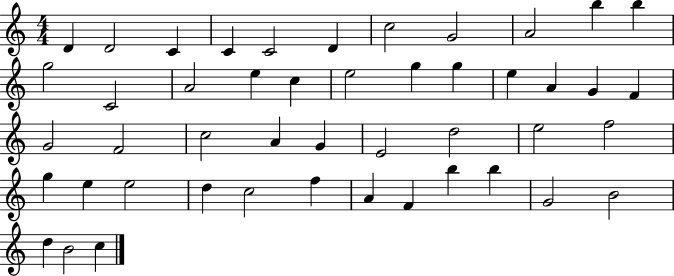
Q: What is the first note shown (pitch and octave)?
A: D4